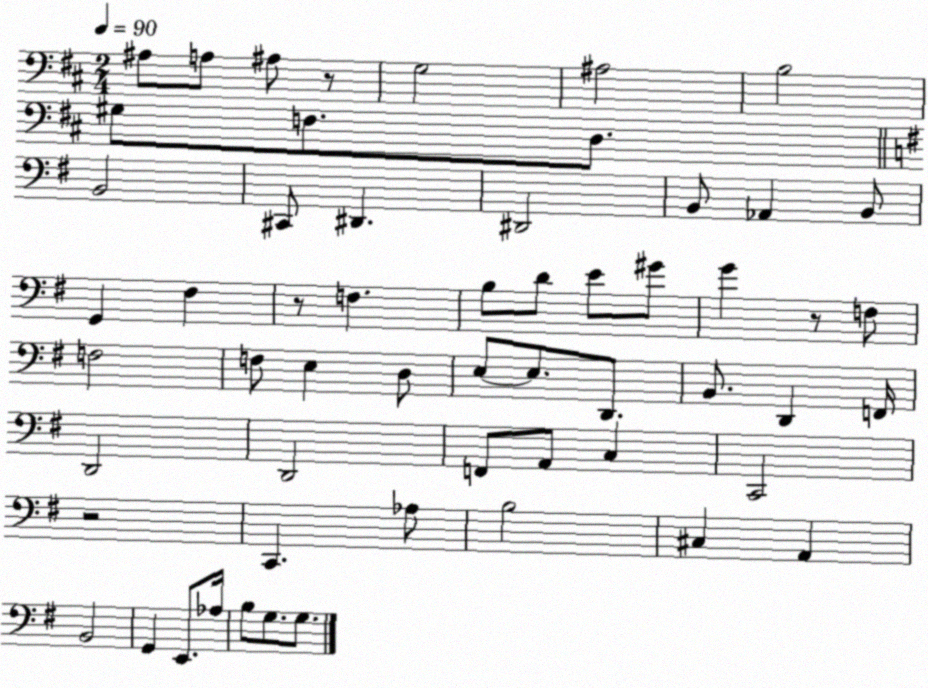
X:1
T:
M:2/4
L:1/8
Q:1/4=90
K:D clef=bass
^A, =A, ^A, z | G,4 | ^A,4 | B,4 |
^G, =F,3/2 D,3/2 ||
K:G clef=bass
B,,4 | ^C,, ^D,,3 | ^D,,4 | B,, _A,,2 B,, |
G,,2 F,2 | z =F,3 | B, D E ^G | G2 z =F, |
=F,4 | =F, E,2 D, | E,- E,3/2 D,,3/2 | B,,3/2 D,,2 =F,,/2 |
D,,4 | D,,4 | =F,, A,, C,2 | C,,4 |
z4 | C,,3 _A, | B,4 | ^C,2 A,,2 |
B,,4 | G,,2 E,,3/2 _A,/2 | B, G,3/2 G,3/2 |]